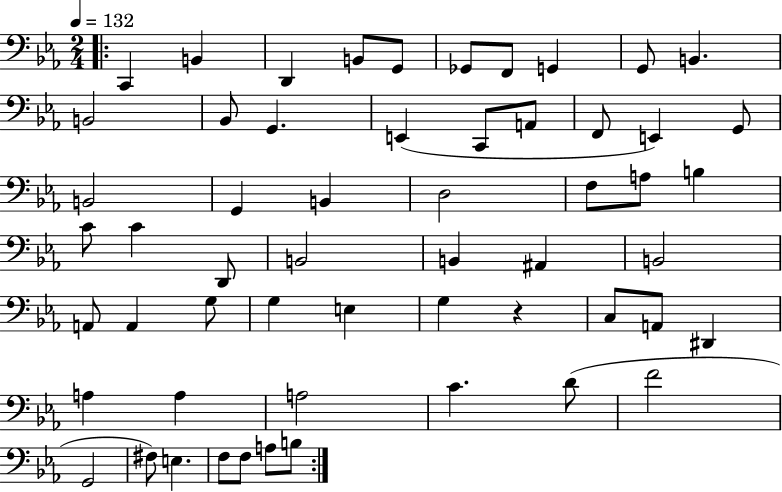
X:1
T:
M:2/4
L:1/8
Q:1/4=132
K:Eb clef=bass
|: C,,2 =B,,2 | D,,2 =B,, G,, | _G,, F,, =G,,2 | G,, =B,,3 |
=B,,4 | B,, G,,3 | (=E,,2 C,, =A,, | F,, =E,,2) G,, |
=B,,4 | G,,2 =B,,2 | D,4 | F, =A, =B,2 |
C C2 D,, | =B,,4 | =B,,2 ^A,,2 | =B,,4 |
=A,, =A,,2 G, | G,2 =E,2 | G,2 z2 | C, =A,, ^D,,2 |
=A,2 =A,2 | =A,4 | C3 (D | F4 |
G,,4 | ^F,) =E,3 | F, F, =A, =B, :|